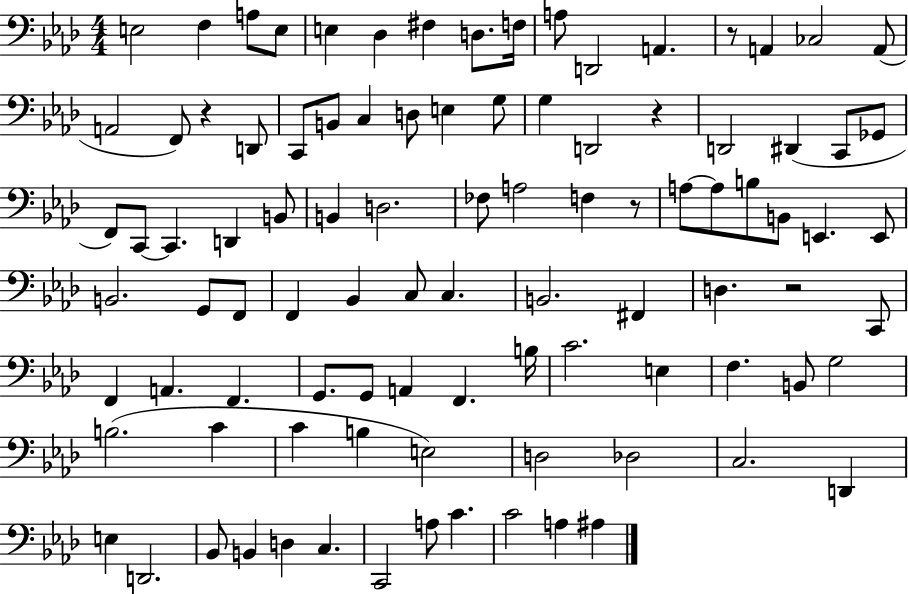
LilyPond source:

{
  \clef bass
  \numericTimeSignature
  \time 4/4
  \key aes \major
  e2 f4 a8 e8 | e4 des4 fis4 d8. f16 | a8 d,2 a,4. | r8 a,4 ces2 a,8( | \break a,2 f,8) r4 d,8 | c,8 b,8 c4 d8 e4 g8 | g4 d,2 r4 | d,2 dis,4( c,8 ges,8 | \break f,8) c,8~ c,4. d,4 b,8 | b,4 d2. | fes8 a2 f4 r8 | a8~ a8 b8 b,8 e,4. e,8 | \break b,2. g,8 f,8 | f,4 bes,4 c8 c4. | b,2. fis,4 | d4. r2 c,8 | \break f,4 a,4. f,4. | g,8. g,8 a,4 f,4. b16 | c'2. e4 | f4. b,8 g2 | \break b2.( c'4 | c'4 b4 e2) | d2 des2 | c2. d,4 | \break e4 d,2. | bes,8 b,4 d4 c4. | c,2 a8 c'4. | c'2 a4 ais4 | \break \bar "|."
}